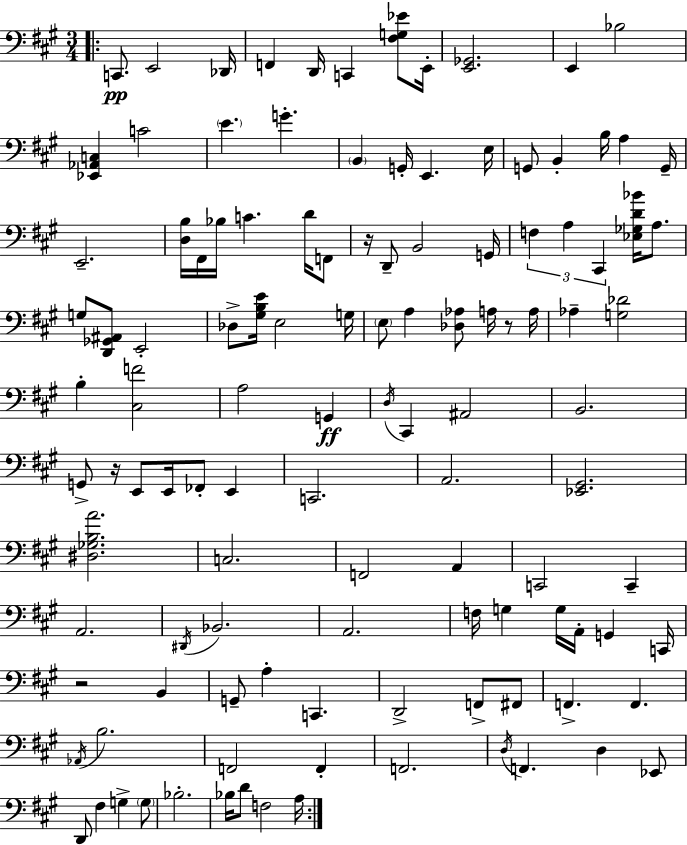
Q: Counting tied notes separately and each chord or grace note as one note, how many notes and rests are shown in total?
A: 116